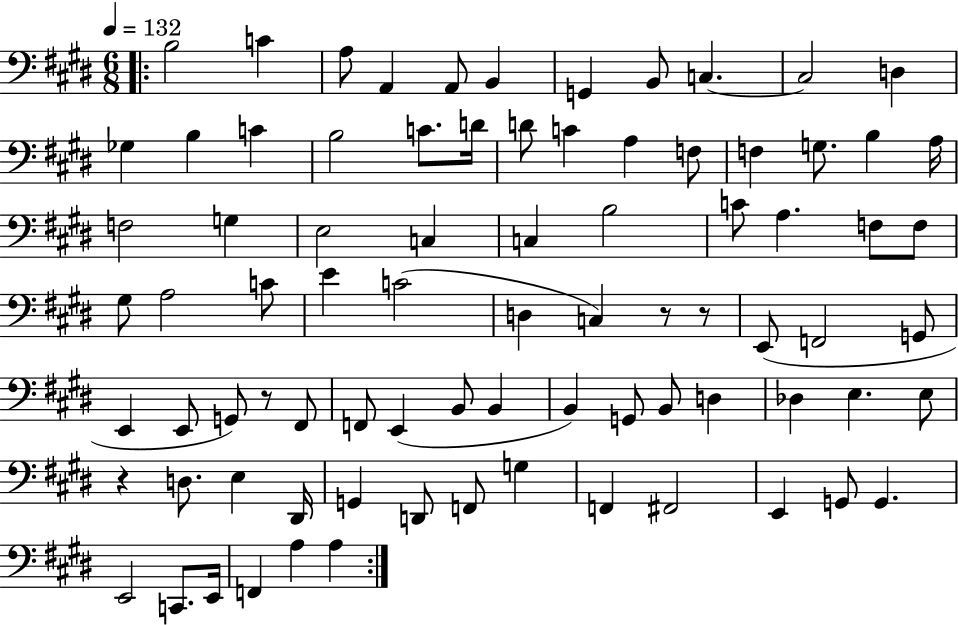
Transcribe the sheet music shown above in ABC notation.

X:1
T:
M:6/8
L:1/8
Q:1/4=132
K:E clef=bass
|: B,4 =C2 | A, A,,2 A,, B,,2 | =G,,2 B,, =C,3- | =C,4 =D,2 |
_G,2 B,2 =C2 | B,4 =C3/2 =D/2 | =D =C2 A,2 =F, | =F,2 =G,3/2 B,2 A,/2 |
=F,4 =G,2 | E,4 =C,2 | =C,2 B,4 | =C A,3 =F, =F, |
G, A,4 =C | E2 (=C4 | =D,2 =C,2) z z | (E,, =F,,4 =G,, |
E,,2 E,, =G,,) z F,, | =F,, (E,,2 B,, B,,2 | B,,2) =G,, B,, =D,2 | _D,2 E,3 E, |
z2 =D,3/2 E,2 ^D,,/2 | =G,,2 =D,, =F,, =G,2 | =F,,2 ^F,,4 | E,,2 =G,, =G,,3 |
E,,4 =C,,3/2 E,,/2 | =F,,2 A,2 A,2 :|